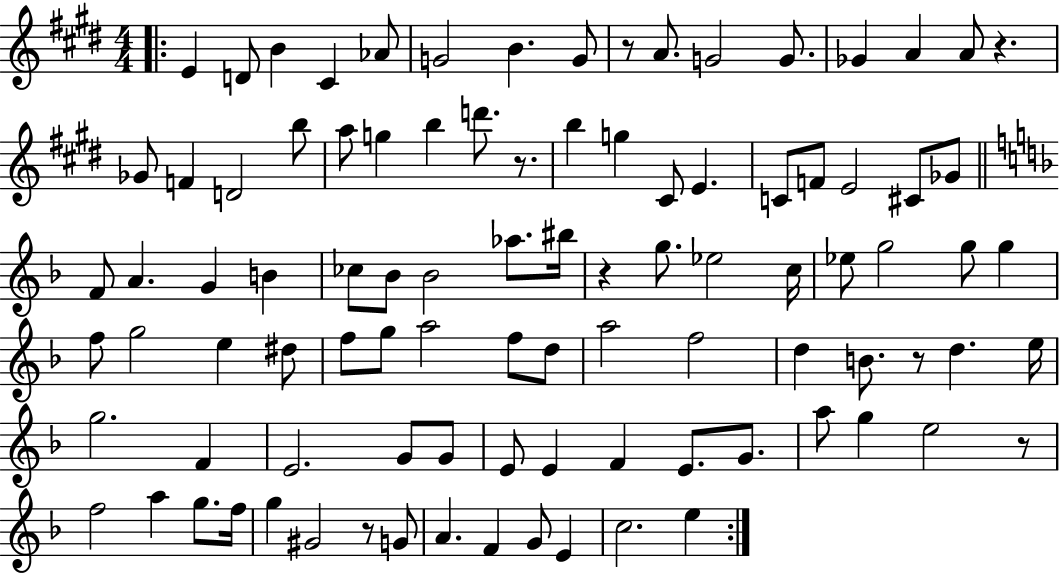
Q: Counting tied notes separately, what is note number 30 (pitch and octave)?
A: C#4